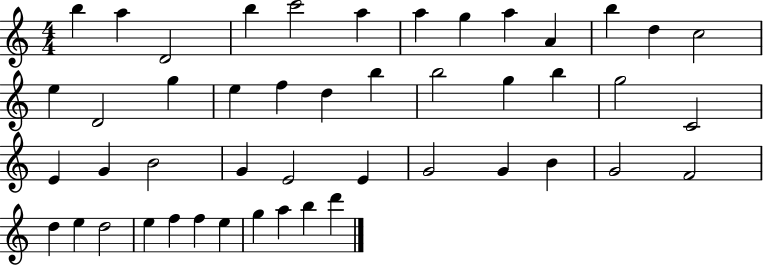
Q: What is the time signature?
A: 4/4